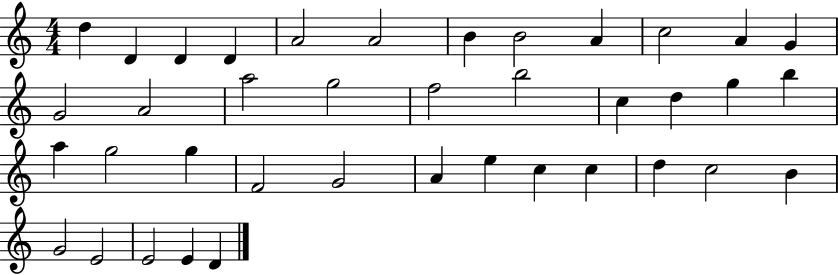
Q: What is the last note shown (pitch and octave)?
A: D4